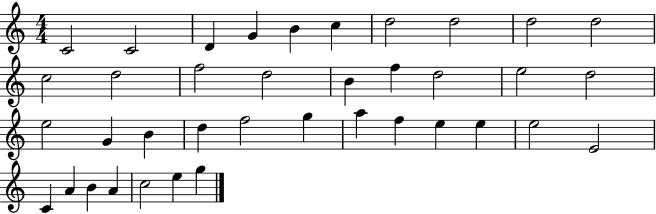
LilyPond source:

{
  \clef treble
  \numericTimeSignature
  \time 4/4
  \key c \major
  c'2 c'2 | d'4 g'4 b'4 c''4 | d''2 d''2 | d''2 d''2 | \break c''2 d''2 | f''2 d''2 | b'4 f''4 d''2 | e''2 d''2 | \break e''2 g'4 b'4 | d''4 f''2 g''4 | a''4 f''4 e''4 e''4 | e''2 e'2 | \break c'4 a'4 b'4 a'4 | c''2 e''4 g''4 | \bar "|."
}